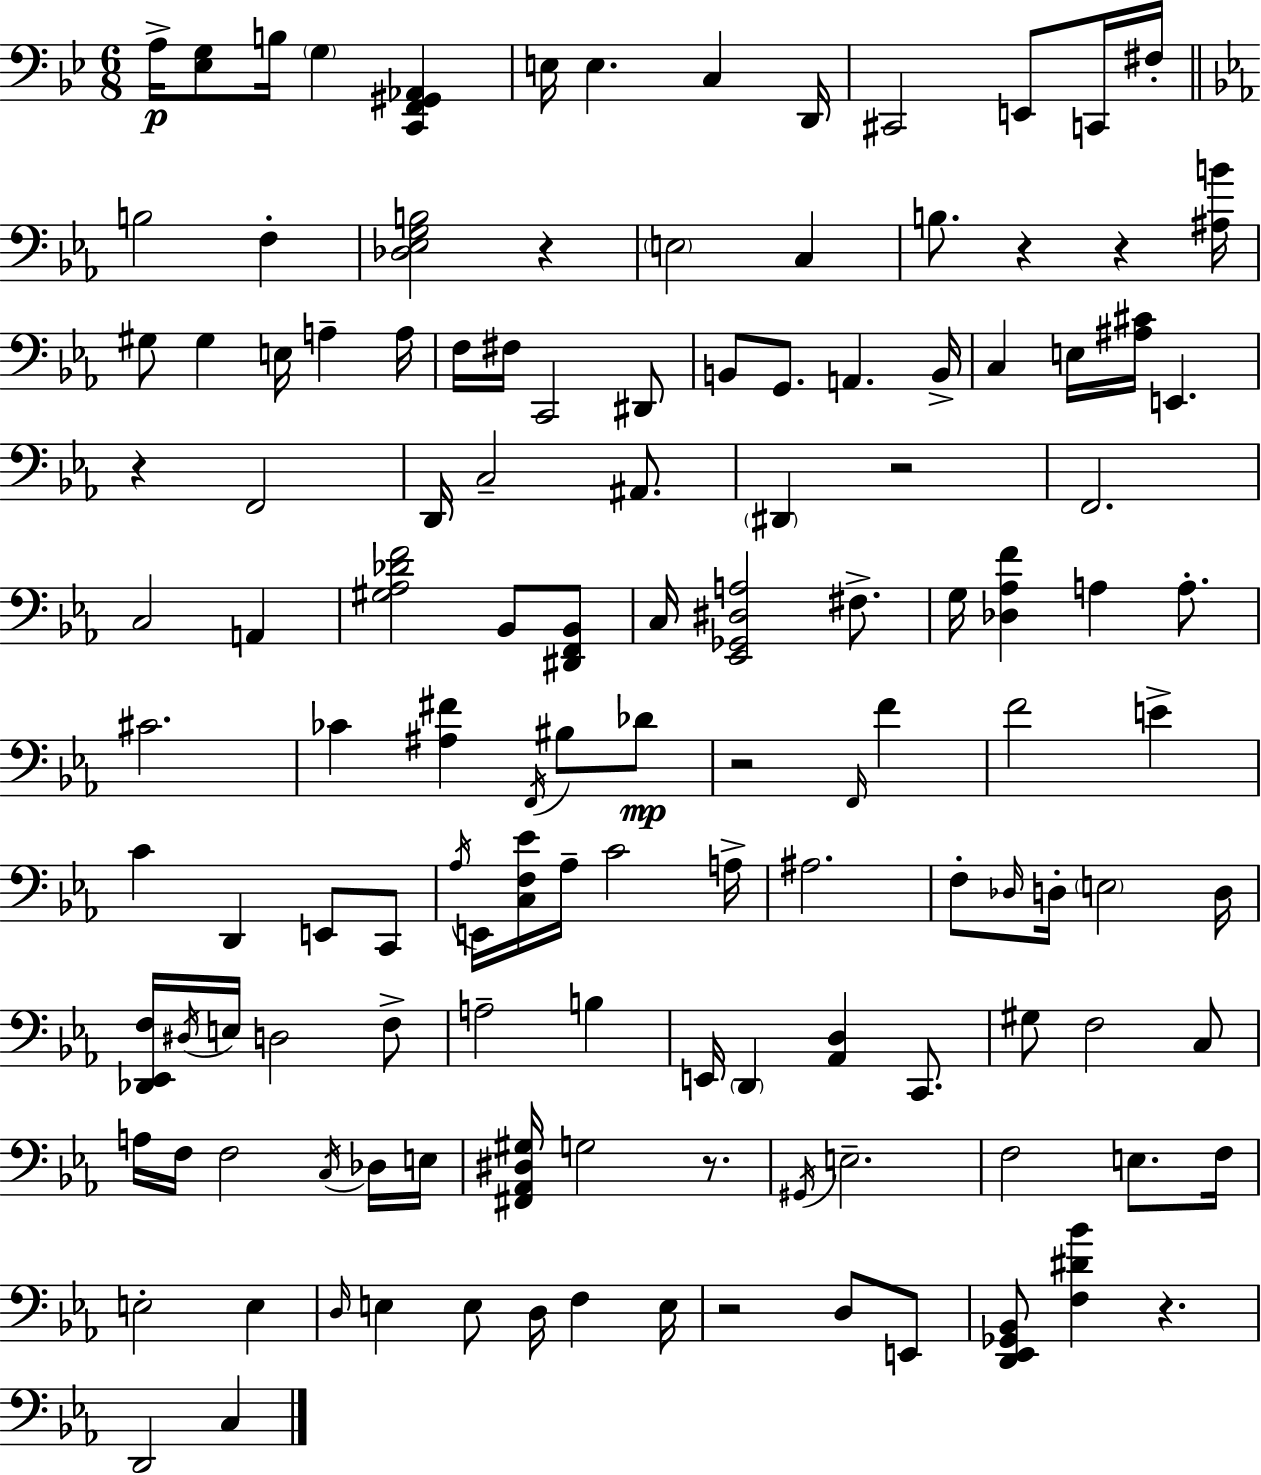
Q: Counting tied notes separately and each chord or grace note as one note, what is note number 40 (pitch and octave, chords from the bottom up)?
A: C3